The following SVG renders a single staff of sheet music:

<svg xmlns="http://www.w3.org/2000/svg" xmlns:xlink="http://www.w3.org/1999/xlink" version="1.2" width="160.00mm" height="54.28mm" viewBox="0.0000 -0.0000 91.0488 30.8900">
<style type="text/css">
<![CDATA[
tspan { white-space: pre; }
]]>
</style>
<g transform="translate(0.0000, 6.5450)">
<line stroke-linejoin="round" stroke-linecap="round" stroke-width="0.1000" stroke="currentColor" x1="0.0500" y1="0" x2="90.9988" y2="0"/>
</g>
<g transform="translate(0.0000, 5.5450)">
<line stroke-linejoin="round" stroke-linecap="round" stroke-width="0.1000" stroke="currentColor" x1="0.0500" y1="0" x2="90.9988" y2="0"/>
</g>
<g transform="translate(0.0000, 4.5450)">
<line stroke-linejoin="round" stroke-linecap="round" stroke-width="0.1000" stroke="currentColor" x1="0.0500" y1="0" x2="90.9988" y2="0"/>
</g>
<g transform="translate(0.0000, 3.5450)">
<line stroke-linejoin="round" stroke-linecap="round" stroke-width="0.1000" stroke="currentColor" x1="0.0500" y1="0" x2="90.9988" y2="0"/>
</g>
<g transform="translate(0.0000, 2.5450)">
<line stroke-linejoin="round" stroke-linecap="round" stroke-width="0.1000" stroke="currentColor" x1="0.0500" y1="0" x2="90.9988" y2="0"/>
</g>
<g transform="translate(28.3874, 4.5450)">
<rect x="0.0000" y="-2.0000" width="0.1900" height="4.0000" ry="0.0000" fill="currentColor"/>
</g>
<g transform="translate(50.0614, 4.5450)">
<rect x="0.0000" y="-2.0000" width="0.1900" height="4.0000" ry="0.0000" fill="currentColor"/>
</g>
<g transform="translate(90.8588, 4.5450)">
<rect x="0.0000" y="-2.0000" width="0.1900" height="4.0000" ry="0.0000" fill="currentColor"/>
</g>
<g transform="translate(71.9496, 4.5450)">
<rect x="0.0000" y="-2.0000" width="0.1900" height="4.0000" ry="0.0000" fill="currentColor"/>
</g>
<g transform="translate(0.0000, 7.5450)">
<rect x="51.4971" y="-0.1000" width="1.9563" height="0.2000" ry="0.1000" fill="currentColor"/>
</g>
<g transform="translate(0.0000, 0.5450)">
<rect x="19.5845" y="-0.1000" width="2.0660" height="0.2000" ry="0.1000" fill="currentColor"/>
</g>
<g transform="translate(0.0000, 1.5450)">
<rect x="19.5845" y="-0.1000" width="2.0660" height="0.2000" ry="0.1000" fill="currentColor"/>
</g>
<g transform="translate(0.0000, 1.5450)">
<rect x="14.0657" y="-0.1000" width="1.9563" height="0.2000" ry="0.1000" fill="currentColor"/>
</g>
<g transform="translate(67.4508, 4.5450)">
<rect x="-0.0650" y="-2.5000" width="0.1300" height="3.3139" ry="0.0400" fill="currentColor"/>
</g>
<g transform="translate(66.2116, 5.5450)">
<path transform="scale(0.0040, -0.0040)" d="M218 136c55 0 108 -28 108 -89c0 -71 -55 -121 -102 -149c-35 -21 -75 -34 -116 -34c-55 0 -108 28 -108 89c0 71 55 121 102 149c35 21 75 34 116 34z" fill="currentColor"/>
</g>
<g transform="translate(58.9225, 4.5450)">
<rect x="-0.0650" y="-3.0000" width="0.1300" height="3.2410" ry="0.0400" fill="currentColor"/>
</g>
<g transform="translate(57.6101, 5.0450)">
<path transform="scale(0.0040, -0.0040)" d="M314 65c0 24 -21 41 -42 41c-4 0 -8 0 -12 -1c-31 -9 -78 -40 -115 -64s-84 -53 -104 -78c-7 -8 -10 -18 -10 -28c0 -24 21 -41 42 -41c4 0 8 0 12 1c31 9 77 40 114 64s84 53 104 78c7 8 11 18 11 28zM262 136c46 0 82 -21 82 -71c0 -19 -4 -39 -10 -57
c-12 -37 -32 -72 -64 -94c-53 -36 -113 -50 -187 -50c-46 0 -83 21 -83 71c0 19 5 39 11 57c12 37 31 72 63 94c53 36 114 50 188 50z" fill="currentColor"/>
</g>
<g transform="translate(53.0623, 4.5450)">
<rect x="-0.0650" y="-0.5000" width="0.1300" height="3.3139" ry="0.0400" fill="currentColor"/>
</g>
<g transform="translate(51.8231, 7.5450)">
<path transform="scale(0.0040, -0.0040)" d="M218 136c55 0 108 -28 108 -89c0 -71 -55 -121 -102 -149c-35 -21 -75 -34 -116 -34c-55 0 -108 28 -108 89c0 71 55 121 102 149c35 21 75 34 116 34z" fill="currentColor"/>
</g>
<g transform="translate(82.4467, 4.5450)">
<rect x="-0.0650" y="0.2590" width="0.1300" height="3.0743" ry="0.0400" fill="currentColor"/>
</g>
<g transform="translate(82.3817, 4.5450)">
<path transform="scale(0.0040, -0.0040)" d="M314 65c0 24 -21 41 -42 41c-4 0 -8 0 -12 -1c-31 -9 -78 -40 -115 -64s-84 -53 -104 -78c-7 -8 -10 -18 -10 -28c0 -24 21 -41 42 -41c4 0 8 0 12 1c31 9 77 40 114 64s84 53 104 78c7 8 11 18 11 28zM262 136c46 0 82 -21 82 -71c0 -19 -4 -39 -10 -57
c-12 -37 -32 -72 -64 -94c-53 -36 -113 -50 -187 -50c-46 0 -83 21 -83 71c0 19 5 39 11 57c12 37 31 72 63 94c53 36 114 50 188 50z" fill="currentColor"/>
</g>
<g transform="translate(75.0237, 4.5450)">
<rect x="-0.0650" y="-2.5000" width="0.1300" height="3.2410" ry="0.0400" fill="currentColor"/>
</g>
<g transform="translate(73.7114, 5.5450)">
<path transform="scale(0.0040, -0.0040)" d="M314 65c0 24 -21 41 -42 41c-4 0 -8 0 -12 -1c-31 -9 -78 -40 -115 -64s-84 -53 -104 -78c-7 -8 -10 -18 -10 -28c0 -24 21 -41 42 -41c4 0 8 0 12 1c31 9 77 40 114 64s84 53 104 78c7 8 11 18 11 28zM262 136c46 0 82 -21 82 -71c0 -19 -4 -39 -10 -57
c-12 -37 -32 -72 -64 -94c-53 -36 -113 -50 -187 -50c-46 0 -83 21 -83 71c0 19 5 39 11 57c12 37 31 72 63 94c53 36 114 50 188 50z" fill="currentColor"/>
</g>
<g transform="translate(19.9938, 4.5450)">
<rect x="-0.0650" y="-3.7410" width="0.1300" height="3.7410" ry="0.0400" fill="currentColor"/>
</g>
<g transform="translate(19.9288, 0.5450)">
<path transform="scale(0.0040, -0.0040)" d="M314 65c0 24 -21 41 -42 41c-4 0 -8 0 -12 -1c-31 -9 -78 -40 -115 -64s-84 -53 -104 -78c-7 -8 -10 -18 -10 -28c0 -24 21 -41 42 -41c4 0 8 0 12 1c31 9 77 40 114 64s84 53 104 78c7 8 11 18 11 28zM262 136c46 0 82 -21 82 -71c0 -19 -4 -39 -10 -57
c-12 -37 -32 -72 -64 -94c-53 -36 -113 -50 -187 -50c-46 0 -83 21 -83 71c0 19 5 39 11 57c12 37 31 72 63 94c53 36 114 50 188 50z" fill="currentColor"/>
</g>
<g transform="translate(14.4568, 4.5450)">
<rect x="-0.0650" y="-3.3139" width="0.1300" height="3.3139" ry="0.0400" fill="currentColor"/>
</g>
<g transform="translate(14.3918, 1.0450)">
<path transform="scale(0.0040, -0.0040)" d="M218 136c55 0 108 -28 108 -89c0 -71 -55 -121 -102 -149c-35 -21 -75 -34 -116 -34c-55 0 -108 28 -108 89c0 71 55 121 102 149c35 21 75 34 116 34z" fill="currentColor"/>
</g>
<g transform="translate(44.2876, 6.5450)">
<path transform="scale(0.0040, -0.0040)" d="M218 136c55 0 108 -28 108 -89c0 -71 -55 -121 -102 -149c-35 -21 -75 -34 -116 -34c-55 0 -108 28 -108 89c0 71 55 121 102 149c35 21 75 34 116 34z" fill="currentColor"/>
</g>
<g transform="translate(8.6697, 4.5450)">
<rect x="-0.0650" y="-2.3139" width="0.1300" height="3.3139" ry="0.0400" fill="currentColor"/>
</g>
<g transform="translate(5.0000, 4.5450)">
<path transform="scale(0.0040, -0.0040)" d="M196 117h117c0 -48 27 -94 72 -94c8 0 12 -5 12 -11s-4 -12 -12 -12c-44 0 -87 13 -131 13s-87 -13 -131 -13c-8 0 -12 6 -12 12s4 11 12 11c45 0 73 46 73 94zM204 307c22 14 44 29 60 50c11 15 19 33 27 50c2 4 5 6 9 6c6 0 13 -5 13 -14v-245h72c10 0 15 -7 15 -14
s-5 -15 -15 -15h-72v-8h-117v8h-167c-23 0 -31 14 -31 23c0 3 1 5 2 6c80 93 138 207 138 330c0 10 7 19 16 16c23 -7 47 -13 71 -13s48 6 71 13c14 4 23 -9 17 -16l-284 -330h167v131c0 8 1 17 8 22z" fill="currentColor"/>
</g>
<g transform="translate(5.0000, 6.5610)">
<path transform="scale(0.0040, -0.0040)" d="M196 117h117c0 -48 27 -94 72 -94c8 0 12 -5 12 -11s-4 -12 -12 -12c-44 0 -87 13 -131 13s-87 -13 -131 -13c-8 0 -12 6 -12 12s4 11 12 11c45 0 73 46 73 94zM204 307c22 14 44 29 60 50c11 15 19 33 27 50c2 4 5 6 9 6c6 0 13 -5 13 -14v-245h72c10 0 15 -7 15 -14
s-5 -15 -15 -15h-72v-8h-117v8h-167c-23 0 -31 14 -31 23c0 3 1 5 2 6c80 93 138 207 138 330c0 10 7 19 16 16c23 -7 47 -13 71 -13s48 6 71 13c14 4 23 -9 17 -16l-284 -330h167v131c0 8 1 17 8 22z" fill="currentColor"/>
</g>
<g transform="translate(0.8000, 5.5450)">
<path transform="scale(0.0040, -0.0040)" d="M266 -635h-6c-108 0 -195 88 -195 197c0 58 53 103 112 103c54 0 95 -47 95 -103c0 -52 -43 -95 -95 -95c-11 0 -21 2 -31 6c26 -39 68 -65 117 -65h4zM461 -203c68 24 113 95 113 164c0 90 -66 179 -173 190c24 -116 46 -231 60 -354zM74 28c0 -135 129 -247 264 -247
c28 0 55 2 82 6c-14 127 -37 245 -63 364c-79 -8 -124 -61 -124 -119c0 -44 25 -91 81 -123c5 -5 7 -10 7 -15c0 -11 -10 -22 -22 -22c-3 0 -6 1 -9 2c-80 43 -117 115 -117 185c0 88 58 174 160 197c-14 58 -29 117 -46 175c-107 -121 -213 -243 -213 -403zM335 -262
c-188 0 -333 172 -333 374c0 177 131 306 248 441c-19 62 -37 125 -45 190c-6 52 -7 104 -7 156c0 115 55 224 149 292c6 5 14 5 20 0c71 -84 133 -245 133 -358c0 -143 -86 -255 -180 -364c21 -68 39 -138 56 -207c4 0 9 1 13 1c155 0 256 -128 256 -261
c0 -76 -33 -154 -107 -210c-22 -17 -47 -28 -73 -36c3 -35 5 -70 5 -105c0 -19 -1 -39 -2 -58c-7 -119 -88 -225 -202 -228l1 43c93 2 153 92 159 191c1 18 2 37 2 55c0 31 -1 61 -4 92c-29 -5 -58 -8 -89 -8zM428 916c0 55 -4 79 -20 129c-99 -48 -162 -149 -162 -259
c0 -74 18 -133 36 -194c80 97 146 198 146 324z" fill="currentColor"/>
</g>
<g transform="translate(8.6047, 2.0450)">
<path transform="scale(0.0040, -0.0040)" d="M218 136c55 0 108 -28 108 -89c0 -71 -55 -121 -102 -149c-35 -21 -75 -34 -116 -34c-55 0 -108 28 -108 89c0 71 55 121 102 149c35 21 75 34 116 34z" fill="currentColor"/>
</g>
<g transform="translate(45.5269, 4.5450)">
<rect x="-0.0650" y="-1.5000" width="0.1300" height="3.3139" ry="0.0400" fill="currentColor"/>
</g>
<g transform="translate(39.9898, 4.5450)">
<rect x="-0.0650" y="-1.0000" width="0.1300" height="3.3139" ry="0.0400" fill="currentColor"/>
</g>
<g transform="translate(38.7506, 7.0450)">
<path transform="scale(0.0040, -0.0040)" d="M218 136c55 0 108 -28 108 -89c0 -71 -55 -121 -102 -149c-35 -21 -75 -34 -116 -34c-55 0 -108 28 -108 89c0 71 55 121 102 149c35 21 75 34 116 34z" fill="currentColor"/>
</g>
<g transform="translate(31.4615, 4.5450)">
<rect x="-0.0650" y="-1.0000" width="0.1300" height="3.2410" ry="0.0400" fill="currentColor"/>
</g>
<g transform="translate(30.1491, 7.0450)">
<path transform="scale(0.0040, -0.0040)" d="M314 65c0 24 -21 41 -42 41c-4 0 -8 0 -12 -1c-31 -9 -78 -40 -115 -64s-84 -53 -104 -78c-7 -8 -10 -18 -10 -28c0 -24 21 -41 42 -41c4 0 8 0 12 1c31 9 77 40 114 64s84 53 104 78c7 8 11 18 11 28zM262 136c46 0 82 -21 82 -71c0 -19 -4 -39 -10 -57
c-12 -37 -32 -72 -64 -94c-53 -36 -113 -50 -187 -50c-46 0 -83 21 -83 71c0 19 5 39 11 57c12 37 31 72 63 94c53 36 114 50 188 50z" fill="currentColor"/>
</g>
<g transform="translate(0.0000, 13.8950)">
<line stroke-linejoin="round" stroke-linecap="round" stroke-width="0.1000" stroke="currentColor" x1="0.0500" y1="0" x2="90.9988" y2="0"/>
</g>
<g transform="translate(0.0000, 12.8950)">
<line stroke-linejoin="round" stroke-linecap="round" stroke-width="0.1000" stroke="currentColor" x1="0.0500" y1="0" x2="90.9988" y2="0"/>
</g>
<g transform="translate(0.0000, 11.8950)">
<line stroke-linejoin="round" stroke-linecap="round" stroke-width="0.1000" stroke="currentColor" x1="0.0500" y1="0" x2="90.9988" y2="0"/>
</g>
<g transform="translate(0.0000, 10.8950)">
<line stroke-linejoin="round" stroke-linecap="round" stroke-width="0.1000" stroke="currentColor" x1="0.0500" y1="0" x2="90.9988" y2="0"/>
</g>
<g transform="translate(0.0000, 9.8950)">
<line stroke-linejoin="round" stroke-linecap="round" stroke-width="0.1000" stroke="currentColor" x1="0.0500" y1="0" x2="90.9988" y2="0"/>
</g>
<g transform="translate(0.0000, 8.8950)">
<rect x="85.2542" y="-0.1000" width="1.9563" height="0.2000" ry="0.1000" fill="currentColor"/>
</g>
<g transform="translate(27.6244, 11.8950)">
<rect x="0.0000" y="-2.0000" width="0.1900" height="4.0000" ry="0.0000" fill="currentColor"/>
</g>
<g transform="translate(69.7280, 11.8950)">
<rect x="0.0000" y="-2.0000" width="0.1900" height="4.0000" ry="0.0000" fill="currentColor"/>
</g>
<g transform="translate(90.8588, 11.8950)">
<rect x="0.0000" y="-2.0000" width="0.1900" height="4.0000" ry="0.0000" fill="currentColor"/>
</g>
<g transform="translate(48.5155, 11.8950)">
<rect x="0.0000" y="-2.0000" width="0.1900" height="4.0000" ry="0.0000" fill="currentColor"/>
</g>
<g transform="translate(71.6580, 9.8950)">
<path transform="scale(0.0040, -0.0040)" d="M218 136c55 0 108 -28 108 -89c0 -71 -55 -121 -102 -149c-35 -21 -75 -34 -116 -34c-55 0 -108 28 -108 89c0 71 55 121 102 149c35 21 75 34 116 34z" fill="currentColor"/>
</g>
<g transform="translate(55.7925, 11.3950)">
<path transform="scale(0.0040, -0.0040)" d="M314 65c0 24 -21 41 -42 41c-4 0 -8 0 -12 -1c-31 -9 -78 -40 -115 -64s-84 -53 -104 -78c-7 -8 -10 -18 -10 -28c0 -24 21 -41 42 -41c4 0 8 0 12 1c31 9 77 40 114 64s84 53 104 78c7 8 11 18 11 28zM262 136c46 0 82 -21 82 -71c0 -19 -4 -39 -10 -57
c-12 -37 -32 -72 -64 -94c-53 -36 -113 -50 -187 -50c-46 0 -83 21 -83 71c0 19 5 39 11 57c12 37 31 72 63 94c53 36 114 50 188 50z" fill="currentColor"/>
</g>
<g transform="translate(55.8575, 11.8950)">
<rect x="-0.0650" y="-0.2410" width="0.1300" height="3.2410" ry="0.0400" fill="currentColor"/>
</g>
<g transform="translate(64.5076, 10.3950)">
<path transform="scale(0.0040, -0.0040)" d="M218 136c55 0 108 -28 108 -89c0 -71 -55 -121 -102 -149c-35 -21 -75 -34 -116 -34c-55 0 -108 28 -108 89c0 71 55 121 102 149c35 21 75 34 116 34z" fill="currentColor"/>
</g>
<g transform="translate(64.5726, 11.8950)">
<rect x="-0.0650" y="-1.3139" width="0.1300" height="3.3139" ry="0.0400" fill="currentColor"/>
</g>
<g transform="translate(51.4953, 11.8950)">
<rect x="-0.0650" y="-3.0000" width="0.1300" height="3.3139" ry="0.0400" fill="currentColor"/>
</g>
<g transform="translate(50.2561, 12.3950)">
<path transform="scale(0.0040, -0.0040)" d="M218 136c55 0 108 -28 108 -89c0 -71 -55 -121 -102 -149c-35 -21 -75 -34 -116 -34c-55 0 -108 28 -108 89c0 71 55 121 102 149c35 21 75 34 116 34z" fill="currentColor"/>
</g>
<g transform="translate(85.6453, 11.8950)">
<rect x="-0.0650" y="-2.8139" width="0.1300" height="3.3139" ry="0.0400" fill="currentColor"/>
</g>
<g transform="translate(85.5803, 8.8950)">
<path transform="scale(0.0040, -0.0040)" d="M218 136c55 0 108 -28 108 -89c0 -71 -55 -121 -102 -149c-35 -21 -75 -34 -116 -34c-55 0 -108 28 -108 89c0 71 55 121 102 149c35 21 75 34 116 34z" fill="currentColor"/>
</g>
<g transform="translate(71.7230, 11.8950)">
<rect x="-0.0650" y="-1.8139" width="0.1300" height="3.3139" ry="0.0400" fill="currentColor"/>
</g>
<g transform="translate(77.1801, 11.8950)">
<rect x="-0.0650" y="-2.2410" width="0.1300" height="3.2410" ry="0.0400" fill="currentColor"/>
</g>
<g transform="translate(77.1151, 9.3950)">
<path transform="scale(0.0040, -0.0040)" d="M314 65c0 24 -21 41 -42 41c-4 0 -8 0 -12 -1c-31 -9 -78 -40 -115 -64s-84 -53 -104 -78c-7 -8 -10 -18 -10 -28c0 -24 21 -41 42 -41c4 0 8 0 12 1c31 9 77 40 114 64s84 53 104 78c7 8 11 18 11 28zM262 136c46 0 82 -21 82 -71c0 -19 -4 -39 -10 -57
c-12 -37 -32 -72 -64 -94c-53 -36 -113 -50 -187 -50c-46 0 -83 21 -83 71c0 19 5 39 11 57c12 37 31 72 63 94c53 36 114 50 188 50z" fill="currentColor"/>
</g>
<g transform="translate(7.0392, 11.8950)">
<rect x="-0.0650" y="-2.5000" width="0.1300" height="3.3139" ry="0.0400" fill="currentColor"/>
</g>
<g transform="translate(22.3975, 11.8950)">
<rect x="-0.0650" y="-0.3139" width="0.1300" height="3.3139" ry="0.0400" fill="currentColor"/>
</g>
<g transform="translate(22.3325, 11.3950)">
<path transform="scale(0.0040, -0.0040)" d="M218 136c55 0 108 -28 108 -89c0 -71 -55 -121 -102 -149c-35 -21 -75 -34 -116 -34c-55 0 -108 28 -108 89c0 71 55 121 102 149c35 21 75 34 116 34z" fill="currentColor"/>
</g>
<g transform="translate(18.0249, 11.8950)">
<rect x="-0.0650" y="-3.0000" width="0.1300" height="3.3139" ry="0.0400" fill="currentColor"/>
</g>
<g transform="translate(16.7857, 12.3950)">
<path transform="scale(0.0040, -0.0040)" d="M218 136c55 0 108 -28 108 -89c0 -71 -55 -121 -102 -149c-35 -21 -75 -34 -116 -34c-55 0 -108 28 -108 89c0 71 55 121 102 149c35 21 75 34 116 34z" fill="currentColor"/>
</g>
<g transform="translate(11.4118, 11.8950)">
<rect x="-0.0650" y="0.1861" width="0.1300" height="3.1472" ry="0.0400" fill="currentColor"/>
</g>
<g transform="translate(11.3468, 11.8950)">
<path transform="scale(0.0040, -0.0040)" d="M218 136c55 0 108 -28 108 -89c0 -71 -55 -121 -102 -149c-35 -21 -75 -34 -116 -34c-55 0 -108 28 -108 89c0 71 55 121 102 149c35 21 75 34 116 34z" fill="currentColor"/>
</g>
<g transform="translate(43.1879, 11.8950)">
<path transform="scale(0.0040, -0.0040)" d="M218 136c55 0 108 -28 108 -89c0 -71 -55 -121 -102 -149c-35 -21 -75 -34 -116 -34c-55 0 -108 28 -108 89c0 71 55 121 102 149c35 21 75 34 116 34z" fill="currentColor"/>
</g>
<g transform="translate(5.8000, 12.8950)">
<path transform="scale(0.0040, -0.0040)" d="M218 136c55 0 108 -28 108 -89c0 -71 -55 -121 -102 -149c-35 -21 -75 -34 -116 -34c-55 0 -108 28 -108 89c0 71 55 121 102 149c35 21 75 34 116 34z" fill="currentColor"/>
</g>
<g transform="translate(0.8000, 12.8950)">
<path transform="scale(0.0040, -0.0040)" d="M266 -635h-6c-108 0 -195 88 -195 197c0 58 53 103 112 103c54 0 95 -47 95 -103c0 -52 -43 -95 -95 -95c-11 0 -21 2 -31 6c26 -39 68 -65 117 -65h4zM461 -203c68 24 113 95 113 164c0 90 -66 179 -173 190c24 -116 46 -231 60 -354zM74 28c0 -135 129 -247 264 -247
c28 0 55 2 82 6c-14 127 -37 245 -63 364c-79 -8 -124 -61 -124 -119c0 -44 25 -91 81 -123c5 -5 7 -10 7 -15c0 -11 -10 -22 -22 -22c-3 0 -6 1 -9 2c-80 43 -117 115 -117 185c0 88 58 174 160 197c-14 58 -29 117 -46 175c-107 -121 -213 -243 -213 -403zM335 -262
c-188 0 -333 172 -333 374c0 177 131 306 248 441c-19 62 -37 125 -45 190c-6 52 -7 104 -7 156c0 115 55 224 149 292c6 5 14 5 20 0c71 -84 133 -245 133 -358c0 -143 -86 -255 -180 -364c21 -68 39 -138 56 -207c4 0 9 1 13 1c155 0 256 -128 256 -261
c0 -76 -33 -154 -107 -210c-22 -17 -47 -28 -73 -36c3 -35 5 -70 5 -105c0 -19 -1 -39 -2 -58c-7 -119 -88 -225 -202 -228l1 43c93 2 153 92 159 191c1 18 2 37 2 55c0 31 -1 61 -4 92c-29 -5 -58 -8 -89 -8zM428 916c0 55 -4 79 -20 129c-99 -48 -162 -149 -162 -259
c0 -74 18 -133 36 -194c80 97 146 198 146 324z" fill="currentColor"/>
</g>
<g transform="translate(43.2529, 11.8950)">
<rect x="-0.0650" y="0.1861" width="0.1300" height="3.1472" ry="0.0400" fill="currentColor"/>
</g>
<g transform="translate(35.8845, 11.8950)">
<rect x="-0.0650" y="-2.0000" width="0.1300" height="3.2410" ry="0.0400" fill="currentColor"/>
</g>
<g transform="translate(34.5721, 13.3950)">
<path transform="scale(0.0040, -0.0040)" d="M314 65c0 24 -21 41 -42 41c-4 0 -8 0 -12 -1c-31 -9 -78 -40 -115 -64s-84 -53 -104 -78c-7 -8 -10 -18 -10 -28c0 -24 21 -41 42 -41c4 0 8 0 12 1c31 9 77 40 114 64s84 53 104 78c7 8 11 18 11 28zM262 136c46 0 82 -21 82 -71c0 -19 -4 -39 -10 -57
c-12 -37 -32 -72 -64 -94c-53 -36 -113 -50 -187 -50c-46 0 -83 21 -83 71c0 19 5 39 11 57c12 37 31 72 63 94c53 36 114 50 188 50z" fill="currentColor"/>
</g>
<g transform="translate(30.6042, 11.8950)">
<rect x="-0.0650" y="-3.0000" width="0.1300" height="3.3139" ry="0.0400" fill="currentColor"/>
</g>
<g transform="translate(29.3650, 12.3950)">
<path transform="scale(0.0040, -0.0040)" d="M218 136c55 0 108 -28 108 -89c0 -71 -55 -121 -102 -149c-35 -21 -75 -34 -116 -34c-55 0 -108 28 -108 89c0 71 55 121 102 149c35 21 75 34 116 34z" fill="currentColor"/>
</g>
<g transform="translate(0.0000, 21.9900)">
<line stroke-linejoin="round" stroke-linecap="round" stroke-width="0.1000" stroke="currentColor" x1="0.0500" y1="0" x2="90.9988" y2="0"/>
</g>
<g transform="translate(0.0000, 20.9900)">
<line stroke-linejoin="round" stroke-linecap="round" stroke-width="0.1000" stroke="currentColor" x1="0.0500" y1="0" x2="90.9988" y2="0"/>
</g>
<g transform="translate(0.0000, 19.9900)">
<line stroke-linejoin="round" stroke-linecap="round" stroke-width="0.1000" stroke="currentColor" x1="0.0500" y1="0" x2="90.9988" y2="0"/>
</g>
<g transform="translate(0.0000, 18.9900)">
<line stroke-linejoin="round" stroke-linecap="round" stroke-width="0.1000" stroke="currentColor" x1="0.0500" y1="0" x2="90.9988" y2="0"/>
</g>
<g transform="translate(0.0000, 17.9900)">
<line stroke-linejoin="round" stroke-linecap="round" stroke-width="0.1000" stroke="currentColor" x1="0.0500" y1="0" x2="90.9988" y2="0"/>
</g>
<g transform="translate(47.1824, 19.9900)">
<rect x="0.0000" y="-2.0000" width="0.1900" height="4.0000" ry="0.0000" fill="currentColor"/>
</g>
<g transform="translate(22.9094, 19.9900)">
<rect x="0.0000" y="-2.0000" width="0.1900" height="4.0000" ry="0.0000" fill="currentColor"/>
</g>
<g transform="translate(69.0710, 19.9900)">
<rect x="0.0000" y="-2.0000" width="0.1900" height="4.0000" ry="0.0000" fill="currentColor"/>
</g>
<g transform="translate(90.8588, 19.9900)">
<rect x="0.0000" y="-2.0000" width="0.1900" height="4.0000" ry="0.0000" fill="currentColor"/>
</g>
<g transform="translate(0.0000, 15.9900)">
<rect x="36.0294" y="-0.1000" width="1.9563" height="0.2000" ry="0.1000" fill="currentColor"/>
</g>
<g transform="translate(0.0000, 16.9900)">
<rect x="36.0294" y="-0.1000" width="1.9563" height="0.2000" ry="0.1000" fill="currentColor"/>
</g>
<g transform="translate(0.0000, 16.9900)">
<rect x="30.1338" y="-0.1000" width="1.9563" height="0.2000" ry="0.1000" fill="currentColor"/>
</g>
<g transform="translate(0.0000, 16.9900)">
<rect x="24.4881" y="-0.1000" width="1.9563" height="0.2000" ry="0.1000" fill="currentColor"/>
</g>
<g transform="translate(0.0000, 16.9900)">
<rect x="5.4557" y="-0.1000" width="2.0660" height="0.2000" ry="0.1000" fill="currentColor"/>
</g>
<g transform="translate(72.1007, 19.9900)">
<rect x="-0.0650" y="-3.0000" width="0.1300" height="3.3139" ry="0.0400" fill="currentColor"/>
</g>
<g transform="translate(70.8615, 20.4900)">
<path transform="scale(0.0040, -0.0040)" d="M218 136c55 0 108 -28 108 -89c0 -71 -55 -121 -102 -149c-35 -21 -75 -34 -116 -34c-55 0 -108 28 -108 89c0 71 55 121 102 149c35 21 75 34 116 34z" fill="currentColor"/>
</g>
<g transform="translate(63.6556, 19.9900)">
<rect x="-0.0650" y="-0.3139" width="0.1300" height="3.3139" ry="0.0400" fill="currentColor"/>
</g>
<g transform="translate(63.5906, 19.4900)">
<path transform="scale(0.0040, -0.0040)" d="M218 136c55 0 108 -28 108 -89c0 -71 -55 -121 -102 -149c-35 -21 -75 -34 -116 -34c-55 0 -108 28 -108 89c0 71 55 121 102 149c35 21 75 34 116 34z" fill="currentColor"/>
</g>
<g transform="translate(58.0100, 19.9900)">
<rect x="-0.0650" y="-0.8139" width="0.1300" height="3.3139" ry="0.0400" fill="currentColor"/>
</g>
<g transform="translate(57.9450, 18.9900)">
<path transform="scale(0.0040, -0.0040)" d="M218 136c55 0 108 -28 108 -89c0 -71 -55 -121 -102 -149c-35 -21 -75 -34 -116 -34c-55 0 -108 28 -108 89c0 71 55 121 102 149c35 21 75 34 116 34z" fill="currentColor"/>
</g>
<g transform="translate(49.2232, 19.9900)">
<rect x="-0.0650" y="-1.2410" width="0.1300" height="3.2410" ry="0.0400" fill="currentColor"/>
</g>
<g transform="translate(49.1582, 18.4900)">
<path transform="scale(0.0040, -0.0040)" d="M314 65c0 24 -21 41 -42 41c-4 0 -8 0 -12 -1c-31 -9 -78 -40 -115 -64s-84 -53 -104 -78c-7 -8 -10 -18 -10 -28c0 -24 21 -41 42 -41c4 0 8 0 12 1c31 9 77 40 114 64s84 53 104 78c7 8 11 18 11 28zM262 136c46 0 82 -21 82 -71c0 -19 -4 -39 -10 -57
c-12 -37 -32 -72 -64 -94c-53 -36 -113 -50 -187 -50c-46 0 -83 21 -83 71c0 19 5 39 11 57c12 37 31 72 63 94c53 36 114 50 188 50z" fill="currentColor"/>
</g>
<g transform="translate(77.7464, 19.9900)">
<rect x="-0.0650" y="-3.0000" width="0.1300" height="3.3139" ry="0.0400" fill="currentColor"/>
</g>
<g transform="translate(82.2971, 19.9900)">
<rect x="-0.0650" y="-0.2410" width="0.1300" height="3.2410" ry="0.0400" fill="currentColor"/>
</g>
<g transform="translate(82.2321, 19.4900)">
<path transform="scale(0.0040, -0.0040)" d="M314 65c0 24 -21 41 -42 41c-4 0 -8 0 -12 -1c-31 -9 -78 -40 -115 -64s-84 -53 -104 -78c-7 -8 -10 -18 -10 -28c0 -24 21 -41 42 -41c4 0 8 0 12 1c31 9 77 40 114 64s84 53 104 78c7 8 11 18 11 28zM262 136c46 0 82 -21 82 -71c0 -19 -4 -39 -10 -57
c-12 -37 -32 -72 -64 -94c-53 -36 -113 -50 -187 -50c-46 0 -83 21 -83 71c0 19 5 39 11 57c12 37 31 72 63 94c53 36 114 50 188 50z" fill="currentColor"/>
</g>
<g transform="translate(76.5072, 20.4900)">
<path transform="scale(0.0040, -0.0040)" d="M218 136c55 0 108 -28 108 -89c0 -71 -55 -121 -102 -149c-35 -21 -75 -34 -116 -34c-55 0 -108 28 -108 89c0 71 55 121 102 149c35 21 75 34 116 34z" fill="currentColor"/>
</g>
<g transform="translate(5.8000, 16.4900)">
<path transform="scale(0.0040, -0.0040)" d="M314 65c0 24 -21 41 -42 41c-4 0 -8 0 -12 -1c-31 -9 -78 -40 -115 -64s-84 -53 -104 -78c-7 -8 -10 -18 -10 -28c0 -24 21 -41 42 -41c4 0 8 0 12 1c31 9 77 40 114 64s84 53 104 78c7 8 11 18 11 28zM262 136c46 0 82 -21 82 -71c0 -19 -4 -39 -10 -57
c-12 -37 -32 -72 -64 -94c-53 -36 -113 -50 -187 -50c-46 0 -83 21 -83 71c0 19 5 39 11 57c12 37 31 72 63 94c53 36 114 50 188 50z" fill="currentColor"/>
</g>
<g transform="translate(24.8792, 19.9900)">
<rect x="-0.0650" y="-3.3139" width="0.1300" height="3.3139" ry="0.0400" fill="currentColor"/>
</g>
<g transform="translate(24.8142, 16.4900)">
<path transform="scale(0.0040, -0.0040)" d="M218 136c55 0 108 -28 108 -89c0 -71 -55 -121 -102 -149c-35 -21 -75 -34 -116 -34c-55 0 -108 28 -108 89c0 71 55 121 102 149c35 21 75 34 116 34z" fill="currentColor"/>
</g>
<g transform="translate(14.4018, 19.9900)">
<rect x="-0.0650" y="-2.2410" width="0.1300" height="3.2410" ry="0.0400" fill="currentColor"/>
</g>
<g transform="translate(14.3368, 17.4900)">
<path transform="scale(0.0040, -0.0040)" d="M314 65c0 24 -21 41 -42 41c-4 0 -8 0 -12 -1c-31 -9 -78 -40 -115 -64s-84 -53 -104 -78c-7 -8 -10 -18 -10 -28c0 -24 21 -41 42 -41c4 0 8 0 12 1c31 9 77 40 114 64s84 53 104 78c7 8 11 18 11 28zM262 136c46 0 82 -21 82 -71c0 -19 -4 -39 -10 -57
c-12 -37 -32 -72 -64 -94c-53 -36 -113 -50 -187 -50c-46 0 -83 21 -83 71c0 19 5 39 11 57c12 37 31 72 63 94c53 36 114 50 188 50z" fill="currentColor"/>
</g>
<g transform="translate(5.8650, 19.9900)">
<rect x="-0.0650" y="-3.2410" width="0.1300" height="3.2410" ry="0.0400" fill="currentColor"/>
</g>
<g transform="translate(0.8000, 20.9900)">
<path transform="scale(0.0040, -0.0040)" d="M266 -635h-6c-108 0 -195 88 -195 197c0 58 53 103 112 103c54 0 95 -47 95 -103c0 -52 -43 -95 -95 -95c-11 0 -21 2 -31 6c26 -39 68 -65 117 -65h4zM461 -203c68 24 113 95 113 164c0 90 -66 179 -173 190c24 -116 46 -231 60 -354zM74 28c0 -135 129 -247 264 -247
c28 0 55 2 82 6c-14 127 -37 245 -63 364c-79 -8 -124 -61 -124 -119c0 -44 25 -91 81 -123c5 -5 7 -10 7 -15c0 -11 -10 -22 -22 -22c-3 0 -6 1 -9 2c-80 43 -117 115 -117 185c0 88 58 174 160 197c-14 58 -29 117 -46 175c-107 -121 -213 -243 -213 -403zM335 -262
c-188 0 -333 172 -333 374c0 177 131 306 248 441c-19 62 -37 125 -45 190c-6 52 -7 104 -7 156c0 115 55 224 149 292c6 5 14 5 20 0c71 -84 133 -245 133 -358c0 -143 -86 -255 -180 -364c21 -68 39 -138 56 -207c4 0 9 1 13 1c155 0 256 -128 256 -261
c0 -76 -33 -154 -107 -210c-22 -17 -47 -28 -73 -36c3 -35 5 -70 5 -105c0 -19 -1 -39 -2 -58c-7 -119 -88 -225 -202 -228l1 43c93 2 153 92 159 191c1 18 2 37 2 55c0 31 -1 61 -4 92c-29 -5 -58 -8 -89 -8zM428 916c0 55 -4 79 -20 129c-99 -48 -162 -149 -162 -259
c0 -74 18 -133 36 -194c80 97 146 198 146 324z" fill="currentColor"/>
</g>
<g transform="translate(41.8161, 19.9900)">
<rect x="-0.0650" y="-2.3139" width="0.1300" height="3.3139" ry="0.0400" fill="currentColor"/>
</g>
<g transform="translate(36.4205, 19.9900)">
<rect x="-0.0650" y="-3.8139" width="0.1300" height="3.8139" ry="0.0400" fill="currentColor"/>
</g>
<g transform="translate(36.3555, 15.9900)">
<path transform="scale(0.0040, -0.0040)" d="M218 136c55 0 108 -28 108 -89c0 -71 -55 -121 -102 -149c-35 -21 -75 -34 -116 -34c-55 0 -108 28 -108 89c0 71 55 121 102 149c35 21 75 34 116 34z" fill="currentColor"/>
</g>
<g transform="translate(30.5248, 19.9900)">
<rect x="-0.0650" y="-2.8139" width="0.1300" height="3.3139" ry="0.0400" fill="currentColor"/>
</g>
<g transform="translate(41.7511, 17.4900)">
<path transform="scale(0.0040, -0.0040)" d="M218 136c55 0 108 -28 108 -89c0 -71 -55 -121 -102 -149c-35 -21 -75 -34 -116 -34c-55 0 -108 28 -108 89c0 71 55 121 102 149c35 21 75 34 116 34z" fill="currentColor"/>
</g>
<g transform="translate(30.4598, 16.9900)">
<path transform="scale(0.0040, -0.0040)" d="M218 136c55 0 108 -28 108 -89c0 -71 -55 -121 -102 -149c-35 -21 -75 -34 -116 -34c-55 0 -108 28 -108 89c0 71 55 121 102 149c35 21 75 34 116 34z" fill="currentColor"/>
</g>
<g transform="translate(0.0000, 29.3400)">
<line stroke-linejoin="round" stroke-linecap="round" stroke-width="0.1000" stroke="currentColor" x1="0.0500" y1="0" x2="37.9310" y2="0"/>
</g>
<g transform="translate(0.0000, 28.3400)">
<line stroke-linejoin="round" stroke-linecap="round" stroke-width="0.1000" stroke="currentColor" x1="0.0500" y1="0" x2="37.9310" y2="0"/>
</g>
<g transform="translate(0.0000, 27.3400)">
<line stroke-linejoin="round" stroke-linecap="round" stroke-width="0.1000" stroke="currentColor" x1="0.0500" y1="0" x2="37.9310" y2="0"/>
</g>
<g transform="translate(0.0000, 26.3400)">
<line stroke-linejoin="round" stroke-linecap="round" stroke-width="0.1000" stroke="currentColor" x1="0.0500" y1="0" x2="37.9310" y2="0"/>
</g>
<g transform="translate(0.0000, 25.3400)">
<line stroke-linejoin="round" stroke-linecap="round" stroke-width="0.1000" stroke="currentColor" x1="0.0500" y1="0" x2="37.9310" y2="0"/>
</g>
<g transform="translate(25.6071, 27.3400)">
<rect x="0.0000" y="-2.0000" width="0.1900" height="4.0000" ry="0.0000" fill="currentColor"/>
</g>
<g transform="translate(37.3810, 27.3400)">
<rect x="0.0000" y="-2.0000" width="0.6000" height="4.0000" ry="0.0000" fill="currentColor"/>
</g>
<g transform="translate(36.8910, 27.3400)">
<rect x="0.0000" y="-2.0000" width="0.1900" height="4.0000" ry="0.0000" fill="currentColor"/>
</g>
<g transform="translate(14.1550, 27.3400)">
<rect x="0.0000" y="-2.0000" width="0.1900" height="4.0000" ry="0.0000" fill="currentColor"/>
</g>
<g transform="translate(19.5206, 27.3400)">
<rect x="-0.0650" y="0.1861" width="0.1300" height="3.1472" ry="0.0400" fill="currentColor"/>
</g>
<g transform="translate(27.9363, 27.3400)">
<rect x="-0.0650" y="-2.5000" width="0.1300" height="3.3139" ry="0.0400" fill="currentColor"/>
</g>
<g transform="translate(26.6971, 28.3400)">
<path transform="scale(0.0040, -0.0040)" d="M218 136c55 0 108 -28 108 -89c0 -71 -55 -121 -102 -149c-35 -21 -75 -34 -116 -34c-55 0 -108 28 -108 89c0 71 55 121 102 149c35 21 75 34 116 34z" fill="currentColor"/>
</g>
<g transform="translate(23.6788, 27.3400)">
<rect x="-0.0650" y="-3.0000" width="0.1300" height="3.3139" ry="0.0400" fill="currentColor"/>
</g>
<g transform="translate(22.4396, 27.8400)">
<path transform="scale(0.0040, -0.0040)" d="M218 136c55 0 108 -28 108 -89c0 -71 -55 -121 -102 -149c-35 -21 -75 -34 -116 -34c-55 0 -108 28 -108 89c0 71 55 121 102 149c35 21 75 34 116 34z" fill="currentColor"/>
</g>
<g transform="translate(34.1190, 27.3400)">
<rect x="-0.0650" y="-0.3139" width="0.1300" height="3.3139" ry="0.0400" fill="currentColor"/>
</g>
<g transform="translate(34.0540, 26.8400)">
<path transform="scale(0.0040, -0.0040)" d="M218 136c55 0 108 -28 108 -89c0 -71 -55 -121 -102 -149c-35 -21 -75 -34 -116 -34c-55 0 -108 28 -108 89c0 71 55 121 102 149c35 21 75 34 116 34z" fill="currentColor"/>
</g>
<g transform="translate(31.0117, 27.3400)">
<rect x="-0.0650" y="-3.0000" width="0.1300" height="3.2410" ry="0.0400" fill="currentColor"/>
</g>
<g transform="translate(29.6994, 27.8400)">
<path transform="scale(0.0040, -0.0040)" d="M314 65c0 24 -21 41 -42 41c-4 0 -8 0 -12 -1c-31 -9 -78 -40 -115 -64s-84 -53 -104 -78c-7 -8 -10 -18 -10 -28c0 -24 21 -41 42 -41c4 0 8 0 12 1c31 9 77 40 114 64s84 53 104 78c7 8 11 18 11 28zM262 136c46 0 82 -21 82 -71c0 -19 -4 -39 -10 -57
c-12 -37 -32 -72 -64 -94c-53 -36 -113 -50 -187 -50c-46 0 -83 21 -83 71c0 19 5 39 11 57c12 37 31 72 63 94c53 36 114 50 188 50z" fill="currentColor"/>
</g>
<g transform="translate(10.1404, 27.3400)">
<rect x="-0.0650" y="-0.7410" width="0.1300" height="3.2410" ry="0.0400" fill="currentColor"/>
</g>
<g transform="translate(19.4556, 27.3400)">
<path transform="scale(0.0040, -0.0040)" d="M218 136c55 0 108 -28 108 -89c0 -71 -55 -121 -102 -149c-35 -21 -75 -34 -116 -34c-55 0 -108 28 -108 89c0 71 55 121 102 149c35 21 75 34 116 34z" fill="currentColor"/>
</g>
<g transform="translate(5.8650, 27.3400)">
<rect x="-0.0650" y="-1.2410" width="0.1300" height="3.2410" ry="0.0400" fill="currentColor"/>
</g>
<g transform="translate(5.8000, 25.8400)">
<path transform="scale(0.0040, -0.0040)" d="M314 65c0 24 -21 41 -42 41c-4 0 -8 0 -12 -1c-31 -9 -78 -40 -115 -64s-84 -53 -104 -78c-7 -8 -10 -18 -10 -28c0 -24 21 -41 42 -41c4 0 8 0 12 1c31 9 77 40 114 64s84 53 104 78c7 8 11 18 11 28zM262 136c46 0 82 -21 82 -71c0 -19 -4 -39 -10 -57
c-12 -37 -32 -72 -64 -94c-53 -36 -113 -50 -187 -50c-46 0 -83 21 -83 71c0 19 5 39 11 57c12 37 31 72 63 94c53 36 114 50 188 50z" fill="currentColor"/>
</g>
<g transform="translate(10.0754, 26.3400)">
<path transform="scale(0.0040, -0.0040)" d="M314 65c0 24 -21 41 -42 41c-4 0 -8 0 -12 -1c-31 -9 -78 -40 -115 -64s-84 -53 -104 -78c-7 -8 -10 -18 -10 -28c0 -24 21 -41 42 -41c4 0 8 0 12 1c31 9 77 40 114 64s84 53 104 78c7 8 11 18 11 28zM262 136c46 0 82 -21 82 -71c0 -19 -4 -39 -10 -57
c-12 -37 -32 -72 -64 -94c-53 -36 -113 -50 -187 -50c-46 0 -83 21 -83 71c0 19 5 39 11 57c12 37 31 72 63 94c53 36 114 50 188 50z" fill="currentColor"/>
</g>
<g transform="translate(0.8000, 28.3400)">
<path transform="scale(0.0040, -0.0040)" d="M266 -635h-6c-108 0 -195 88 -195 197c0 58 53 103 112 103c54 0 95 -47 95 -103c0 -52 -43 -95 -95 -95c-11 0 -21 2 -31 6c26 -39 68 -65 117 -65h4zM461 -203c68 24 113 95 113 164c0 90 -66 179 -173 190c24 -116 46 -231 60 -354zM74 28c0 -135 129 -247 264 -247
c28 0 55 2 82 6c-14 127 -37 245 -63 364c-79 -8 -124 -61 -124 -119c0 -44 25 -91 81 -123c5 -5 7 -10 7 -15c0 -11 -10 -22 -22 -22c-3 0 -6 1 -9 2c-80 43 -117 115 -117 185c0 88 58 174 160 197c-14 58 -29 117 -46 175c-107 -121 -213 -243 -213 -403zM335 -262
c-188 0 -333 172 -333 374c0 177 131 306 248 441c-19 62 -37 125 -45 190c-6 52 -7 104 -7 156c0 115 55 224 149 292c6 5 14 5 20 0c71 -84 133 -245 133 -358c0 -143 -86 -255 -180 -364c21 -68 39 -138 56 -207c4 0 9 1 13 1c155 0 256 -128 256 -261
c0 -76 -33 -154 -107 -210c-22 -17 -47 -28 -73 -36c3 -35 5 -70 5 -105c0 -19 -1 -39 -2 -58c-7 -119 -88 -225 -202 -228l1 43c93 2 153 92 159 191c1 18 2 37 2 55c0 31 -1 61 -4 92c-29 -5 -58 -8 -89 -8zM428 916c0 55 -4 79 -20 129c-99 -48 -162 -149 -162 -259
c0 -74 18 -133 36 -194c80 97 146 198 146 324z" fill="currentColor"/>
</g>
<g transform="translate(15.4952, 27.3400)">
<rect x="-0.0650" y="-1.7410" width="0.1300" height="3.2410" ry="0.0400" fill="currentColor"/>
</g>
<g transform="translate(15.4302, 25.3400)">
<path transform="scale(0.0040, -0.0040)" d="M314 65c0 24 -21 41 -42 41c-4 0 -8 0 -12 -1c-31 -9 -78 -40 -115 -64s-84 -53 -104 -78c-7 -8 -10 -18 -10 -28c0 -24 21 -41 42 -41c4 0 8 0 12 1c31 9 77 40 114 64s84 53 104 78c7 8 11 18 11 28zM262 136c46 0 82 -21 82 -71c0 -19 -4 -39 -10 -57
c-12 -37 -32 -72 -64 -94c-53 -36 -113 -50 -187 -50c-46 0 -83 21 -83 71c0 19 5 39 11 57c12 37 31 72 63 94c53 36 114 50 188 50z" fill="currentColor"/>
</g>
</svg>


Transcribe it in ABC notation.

X:1
T:
M:4/4
L:1/8
K:C
g2 b2 c'4 | D4 D2 E2 | C2 A4 G2 | G4 B4 |
G2 B2 A2 c2 | A2 F4 B2 | A2 c4 e2 | f2 g4 a2 |
b4 g4 | b2 a2 c'2 g2 | e4 d2 c2 | A2 A2 c4 |
e4 d4 | f4 B2 A2 | G2 A4 c2 |]